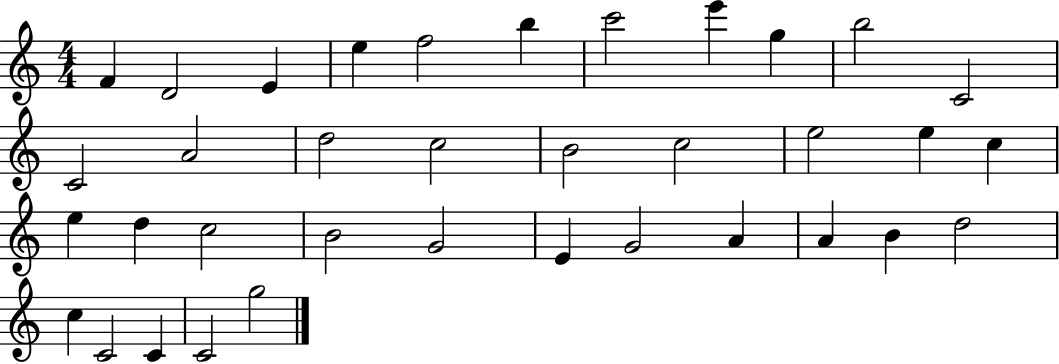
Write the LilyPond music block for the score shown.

{
  \clef treble
  \numericTimeSignature
  \time 4/4
  \key c \major
  f'4 d'2 e'4 | e''4 f''2 b''4 | c'''2 e'''4 g''4 | b''2 c'2 | \break c'2 a'2 | d''2 c''2 | b'2 c''2 | e''2 e''4 c''4 | \break e''4 d''4 c''2 | b'2 g'2 | e'4 g'2 a'4 | a'4 b'4 d''2 | \break c''4 c'2 c'4 | c'2 g''2 | \bar "|."
}